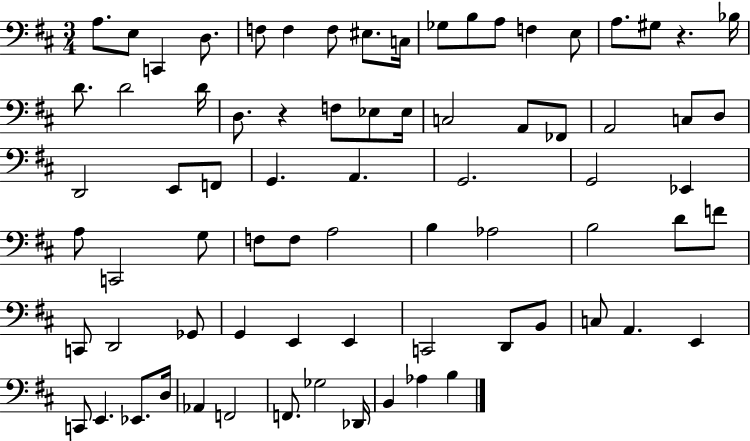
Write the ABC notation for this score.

X:1
T:
M:3/4
L:1/8
K:D clef=bass
A,3/2 E, =C,,2 D,3/2 | =F, =F,2 =F, ^E,3/2 =C,/2 | _G, B, A, =F,2 E, | A,3/2 ^G, z3 _B,/2 |
D3/2 D4 D/2 | D,3/2 z2 =F, _E, _E,/2 | =C,4 A,, _F,, | A,,4 =C, D, |
D,,4 E,, =F,, | G,,3 A,,3 | G,,6 | G,,4 _E,,2 |
A, =C,,4 G, | =F, =F, A,4 | B,2 _A,4 | B,4 D =F |
=C,, D,,4 _G,, | G,,2 E,,2 E,,2 | =C,,4 D,, B,, | =C, A,,3 E,,2 |
=C,, E,,3 _E,,3/2 D,/2 | _A,,2 =F,,4 | =F,,3/2 _G,4 _D,,/2 | B,,2 _A,2 B,2 |]